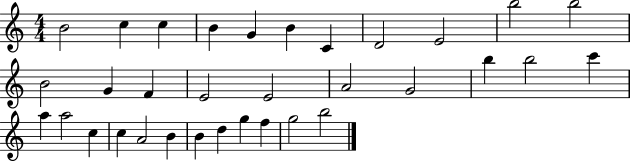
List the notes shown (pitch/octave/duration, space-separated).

B4/h C5/q C5/q B4/q G4/q B4/q C4/q D4/h E4/h B5/h B5/h B4/h G4/q F4/q E4/h E4/h A4/h G4/h B5/q B5/h C6/q A5/q A5/h C5/q C5/q A4/h B4/q B4/q D5/q G5/q F5/q G5/h B5/h